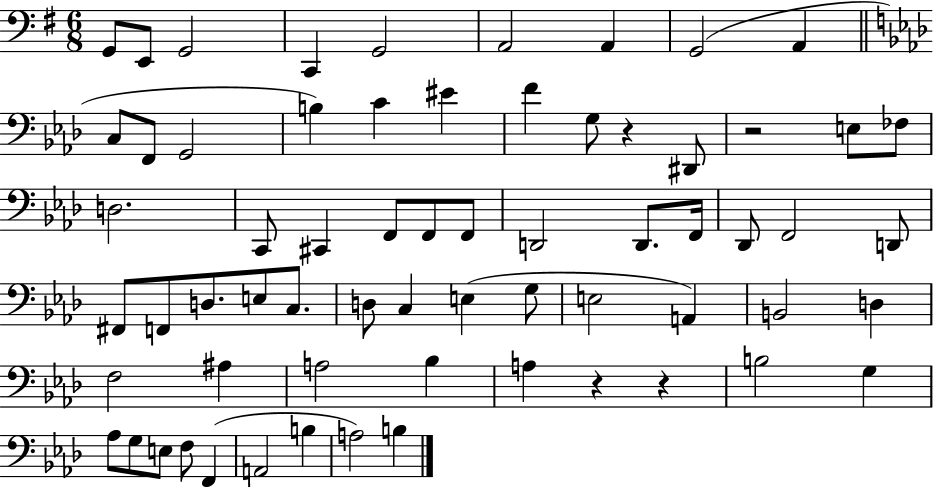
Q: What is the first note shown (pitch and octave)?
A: G2